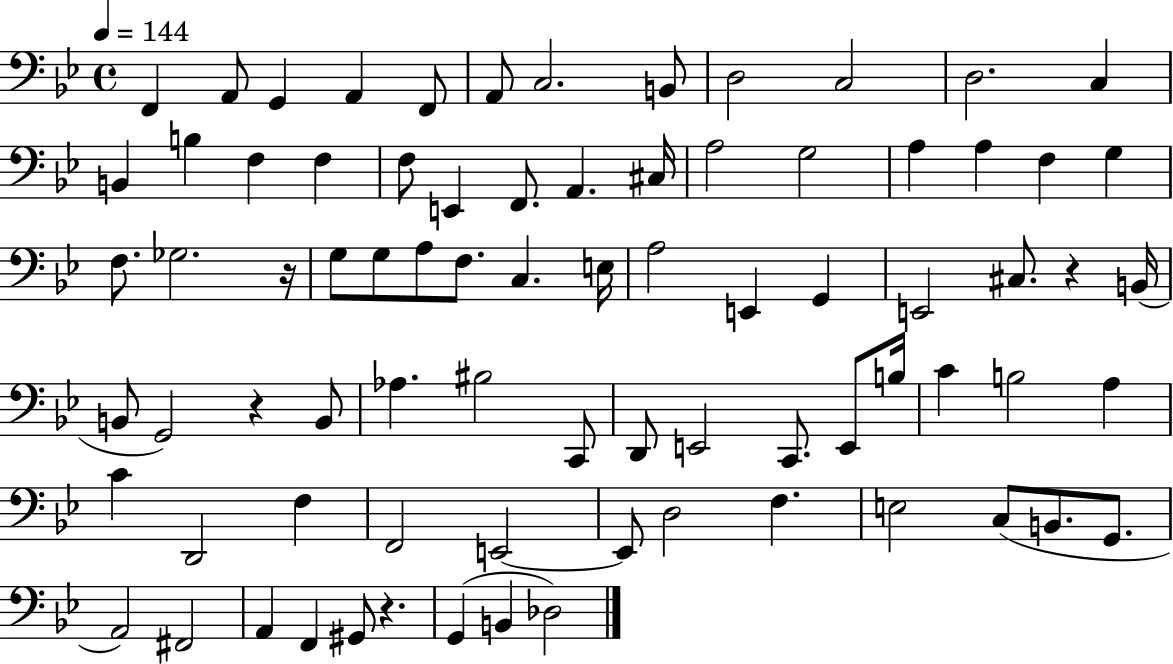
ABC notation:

X:1
T:
M:C
L:1/8
Q:1/4=144
K:Bb clef=bass
F,,2 A,, G,,2 A,,2 F,, | A,, C,6 =B,, | D,4 C,4 | D,6 C,2 |
=B,,2 =B,2 F,2 F,2 | F, =E,,2 F,,3/2 A,,3 ^C,/2 | A,4 G,4 | A,2 A,2 F,2 G,2 |
F,3/2 _G,6 z/2 | G, G, A, F,3/2 C,3 =E,/2 | A,4 =E,,2 G,,2 | =E,,4 ^C,3/2 z2 (=B,,/2 |
=B,, G,,4) z2 =B,, | _A,3 ^B,4 C,, | D,, =E,,4 C,,3/2 =E,, =B,/2 | C2 =B,4 A,2 |
C2 D,,4 F,2 | F,,4 =E,,4- | =E,, D,4 F,3 | =E,4 (C, =B,,3/2 G,,3/2 |
A,,4) ^F,,4 | A,,2 F,,2 ^G,, z3 | (G,,2 =B,,2 _D,4) |]